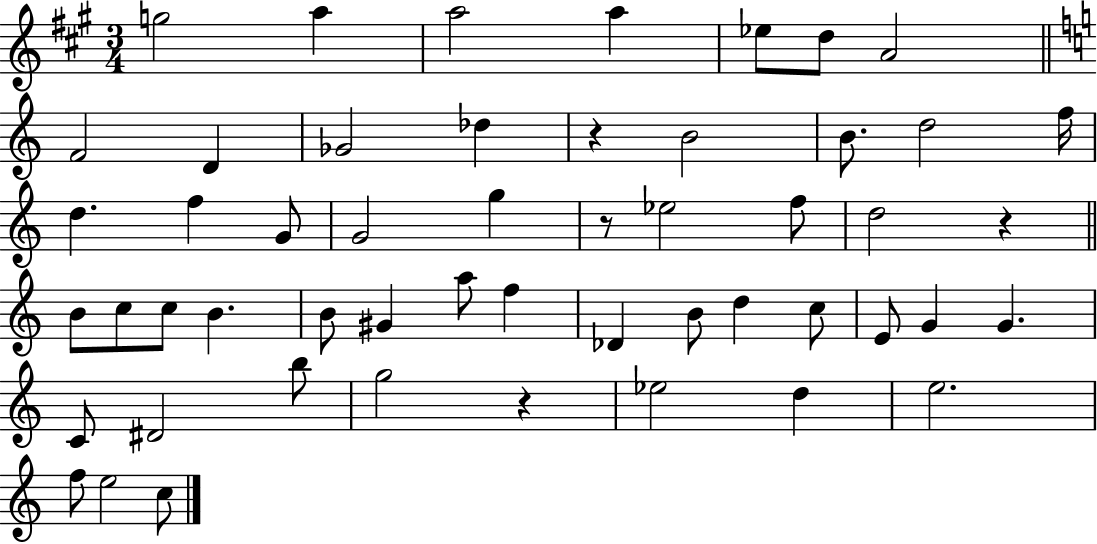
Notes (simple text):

G5/h A5/q A5/h A5/q Eb5/e D5/e A4/h F4/h D4/q Gb4/h Db5/q R/q B4/h B4/e. D5/h F5/s D5/q. F5/q G4/e G4/h G5/q R/e Eb5/h F5/e D5/h R/q B4/e C5/e C5/e B4/q. B4/e G#4/q A5/e F5/q Db4/q B4/e D5/q C5/e E4/e G4/q G4/q. C4/e D#4/h B5/e G5/h R/q Eb5/h D5/q E5/h. F5/e E5/h C5/e